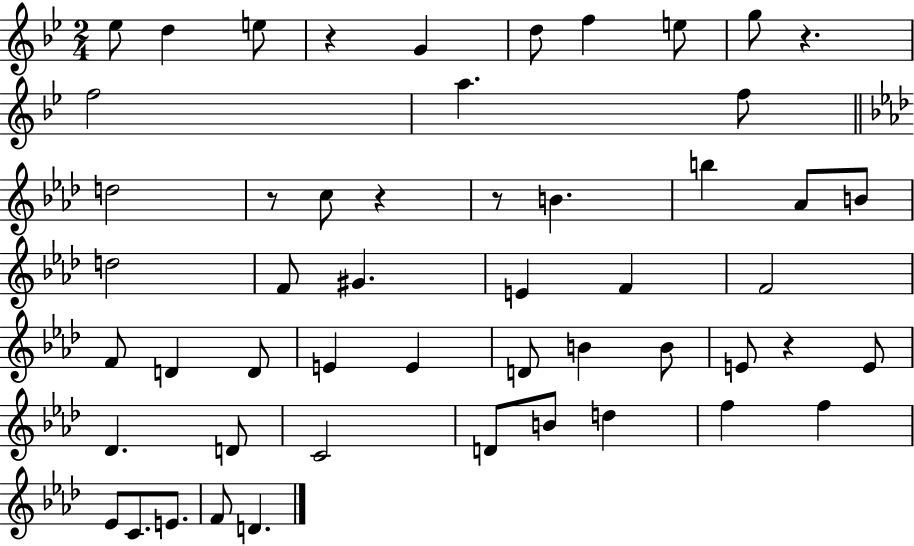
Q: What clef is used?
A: treble